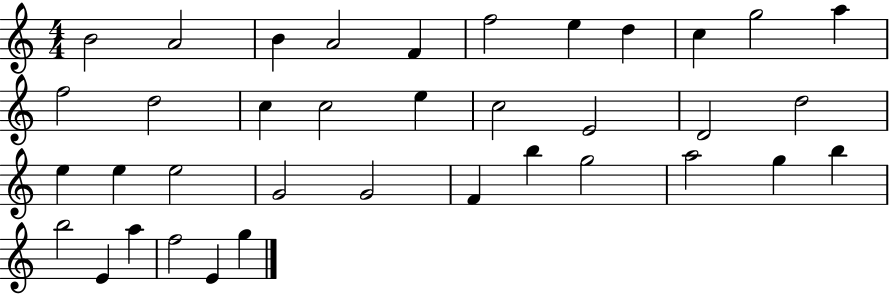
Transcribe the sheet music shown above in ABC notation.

X:1
T:
M:4/4
L:1/8
K:C
B4 A4 | B2 A4 F2 | f4 e2 d2 | c2 g4 a2 |
f4 d4 | c2 c4 e2 | c4 E4 | D4 d4 |
e2 e2 e4 | G4 G4 | F2 b2 g4 | a4 g2 b2 |
b4 E2 a2 | f4 E2 g2 |]